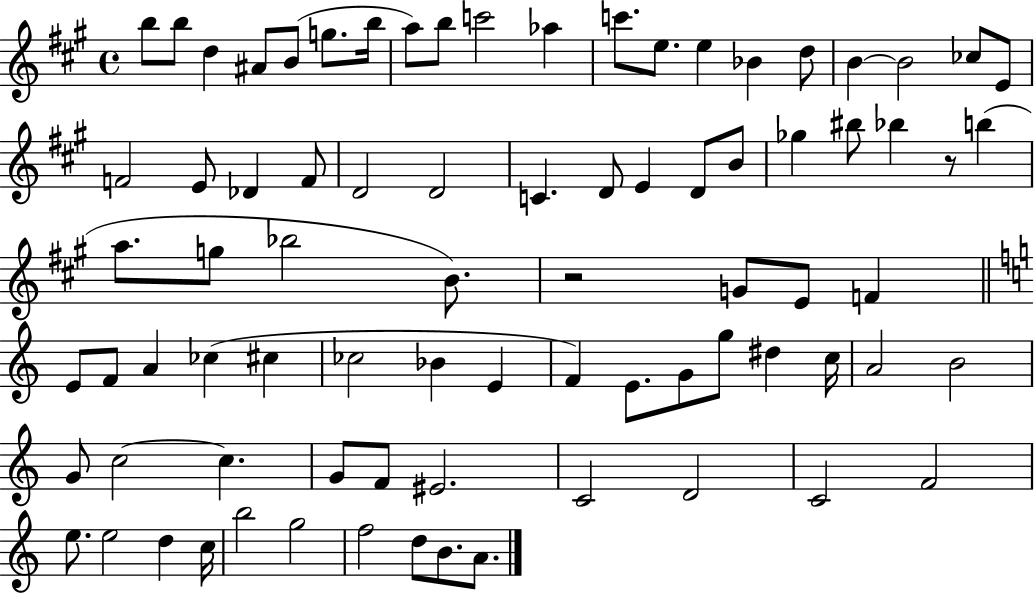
B5/e B5/e D5/q A#4/e B4/e G5/e. B5/s A5/e B5/e C6/h Ab5/q C6/e. E5/e. E5/q Bb4/q D5/e B4/q B4/h Cb5/e E4/e F4/h E4/e Db4/q F4/e D4/h D4/h C4/q. D4/e E4/q D4/e B4/e Gb5/q B#5/e Bb5/q R/e B5/q A5/e. G5/e Bb5/h B4/e. R/h G4/e E4/e F4/q E4/e F4/e A4/q Cb5/q C#5/q Cb5/h Bb4/q E4/q F4/q E4/e. G4/e G5/e D#5/q C5/s A4/h B4/h G4/e C5/h C5/q. G4/e F4/e E#4/h. C4/h D4/h C4/h F4/h E5/e. E5/h D5/q C5/s B5/h G5/h F5/h D5/e B4/e. A4/e.